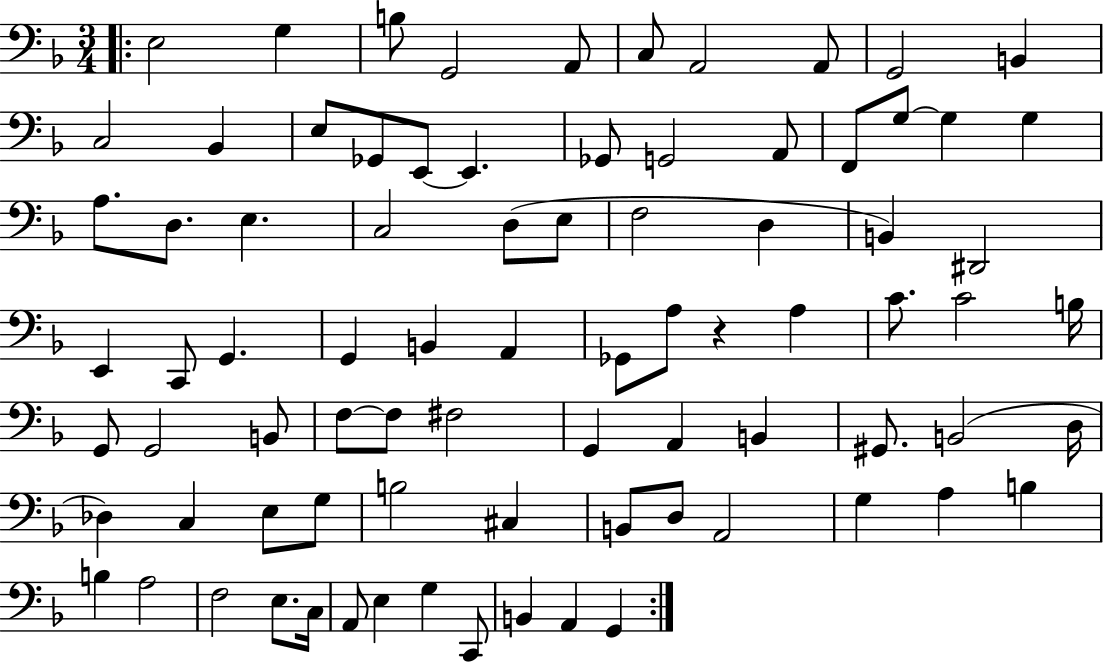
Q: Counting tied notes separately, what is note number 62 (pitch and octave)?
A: B3